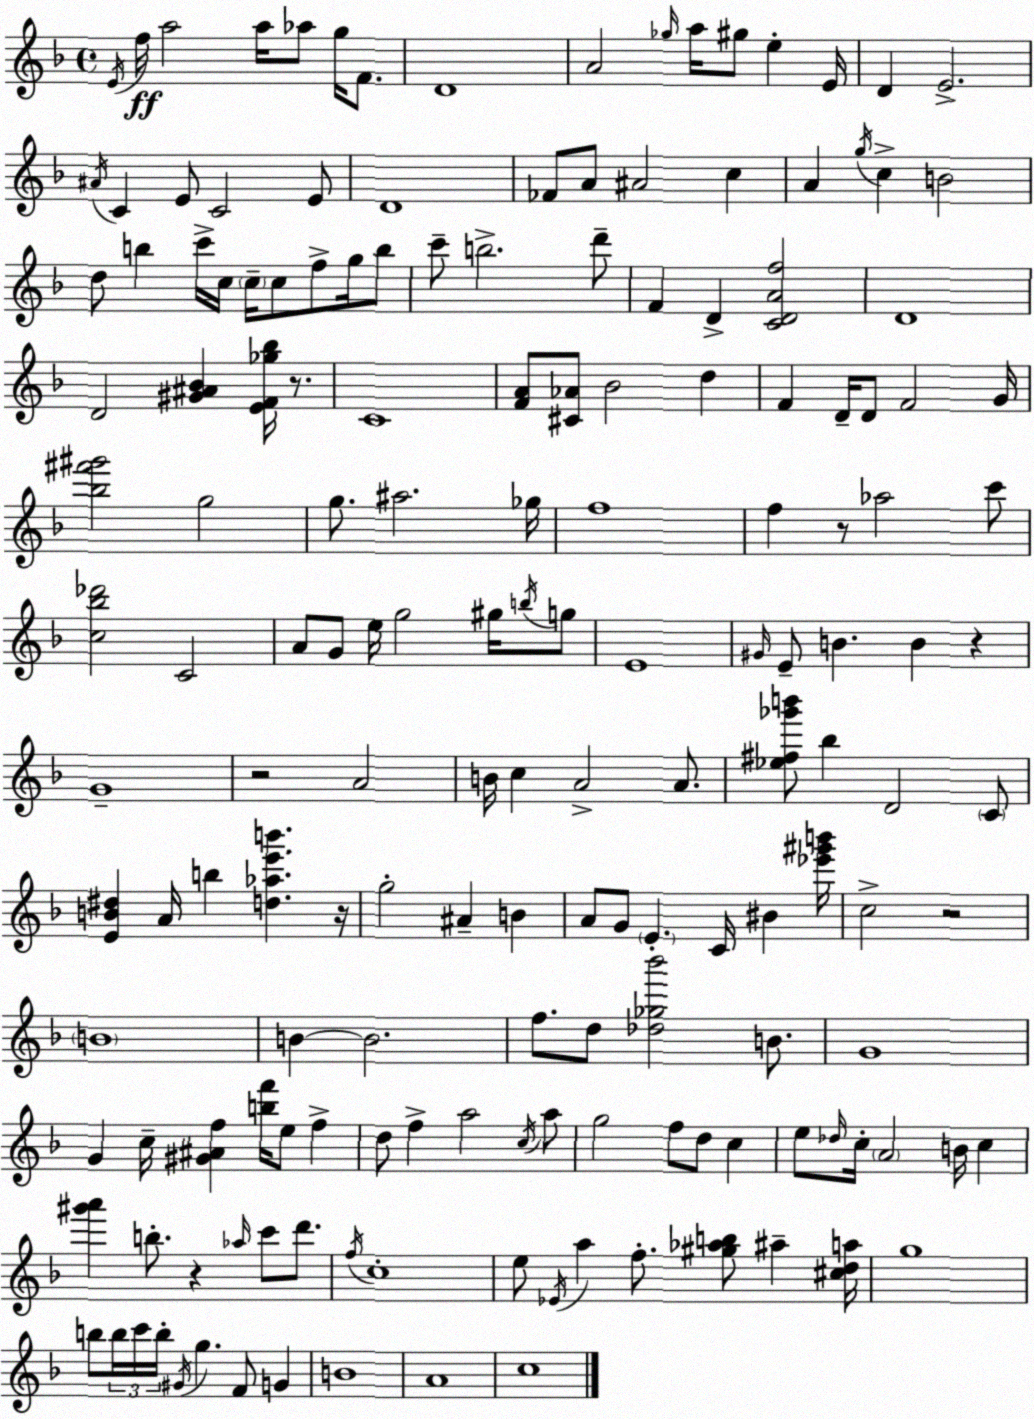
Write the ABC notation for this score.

X:1
T:
M:C
L:1/8
K:F
{/E/2} !ff!f/2 a4 a/2 _a g/2 F3/2 | D8 | A4 {_g/2} a/2 ^g .e2 E/2 | D2 !accent!E6 |
{/^A/2} C2 E C4 E | D8 | _F A ^A4 c2 | A2 {/g/2} !accent!c2 =B4 |
d =b2 !accent!c'/2 c/2 !tenuto!c/2 c !accent!f g/2 =b | !tenuto!c' !accent!=b6 !tenuto!d' | F2 !accent!D2 [CDAf]4 | D8 |
D4 [^G^AB]2 [EF_gb]/2 z3/2 | C8 | [FA] [^C_A] B4 d2 | F2 !tenuto!D/2 D F4 G/2 |
[b^f'^g']4 =g4 | g3/2 ^a6 _g/2 | f8 | f2 z _a4 c' |
[cb_d']4 C4 | A G e/2 g4 ^g/2 {/=b/2} =g | E8 | {^G/2} !tenuto!E =B3 =B2 z2 |
!tenuto!G8 | z4 A4 | =B/2 c2 !accent!A4 A3/2 | [_e^f_g'=b'] _b2 D4 C |
[E=B^d]2 A/2 =b2 [=d_ae'=b']3 z/2 | .g4 !tenuto!^A2 =B2 | A G .E3 C/2 ^B2 [_e'^g'=b']/2 | !accent!c4 z4 |
=B8 | =B2- =B6 | f3/2 d [_d_gb']4 =B3/2 | G8 |
G2 !tenuto!c/2 [^G^Af]2 [=bf']/2 e !accent!f2 | d !accent!f2 a4 {/c/2} a | g4 f d c2 | e {_d/2} .c/2 A4 =B/2 c2 |
[^g'a']2 .=b3/2 z2 {_a/2} c' d'3/2 | {/f/2} .c8 | e {/_E/2} a2 .f3/2 [^g_a=b] !tenuto!^a2 [^cd=a]/2 | g8 |
=b (3=b/2 c'/2 .=b/2 {/^G/2} =g3 F =G2 | =B8 | A8 | c8 |]